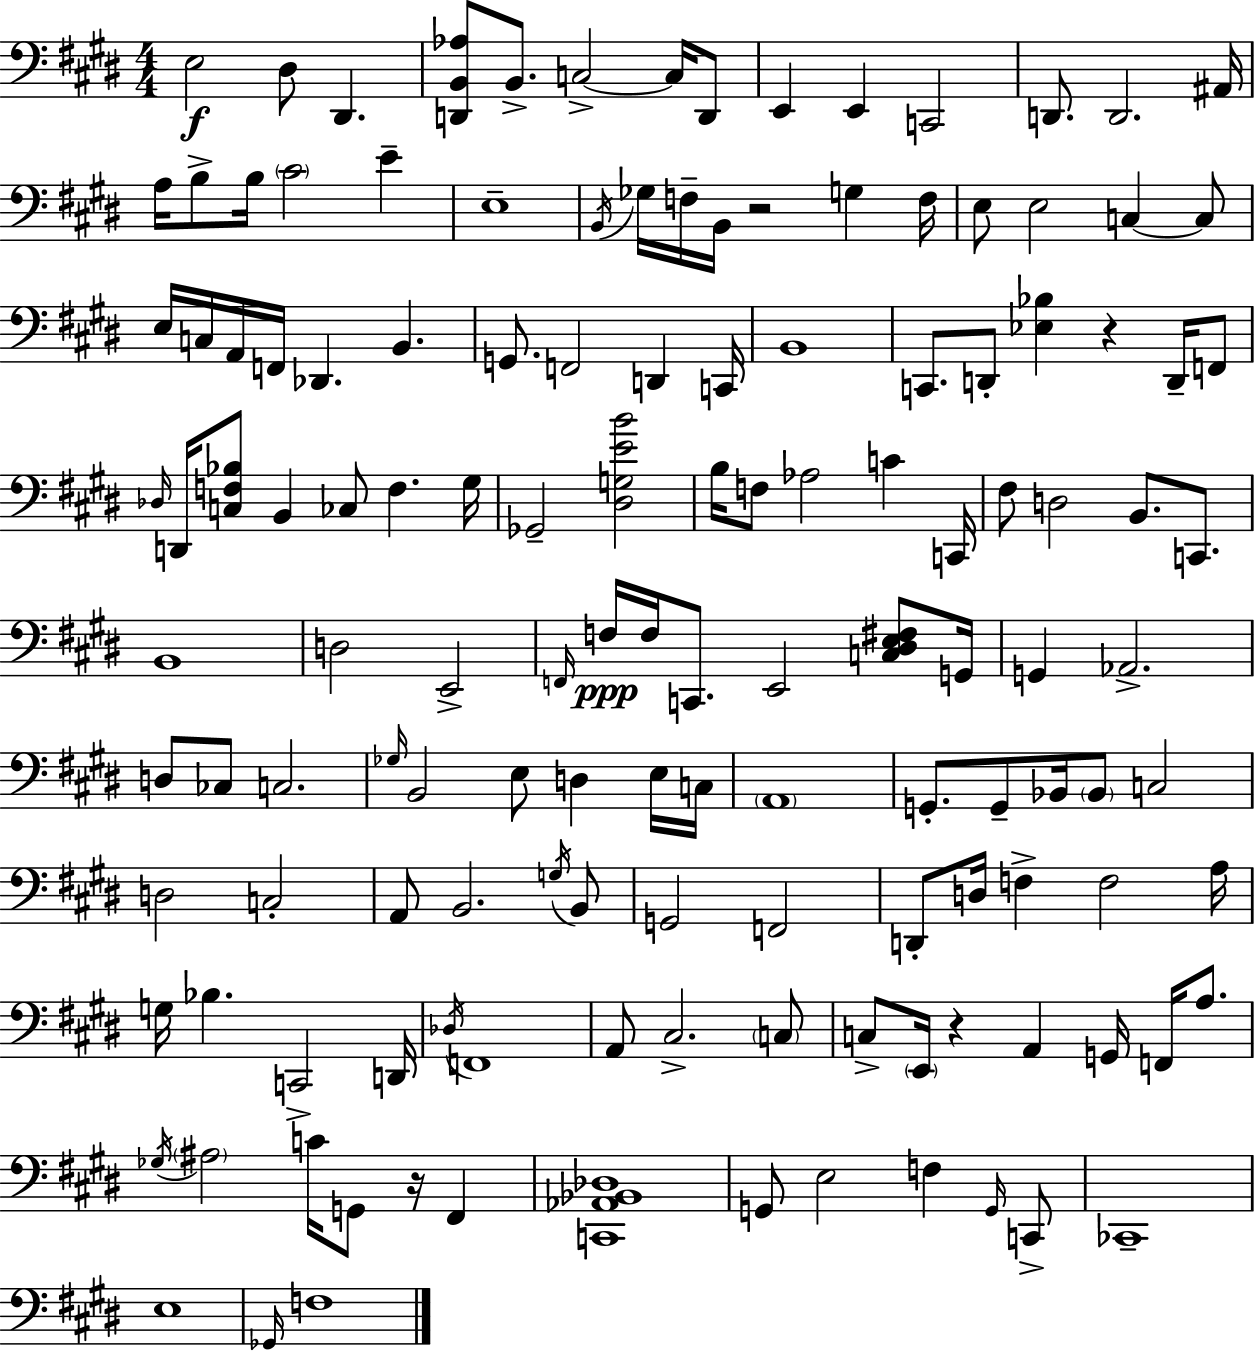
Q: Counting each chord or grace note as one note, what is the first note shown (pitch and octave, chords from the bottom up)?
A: E3